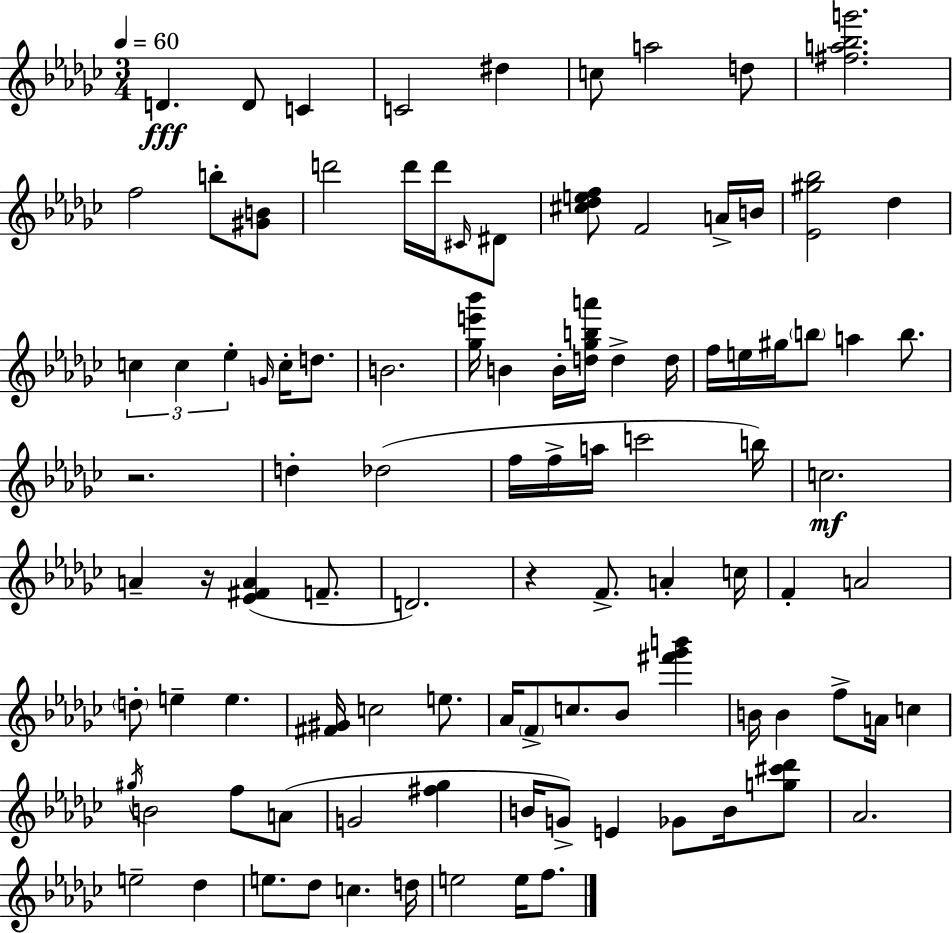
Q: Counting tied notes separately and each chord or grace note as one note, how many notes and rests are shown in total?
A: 100